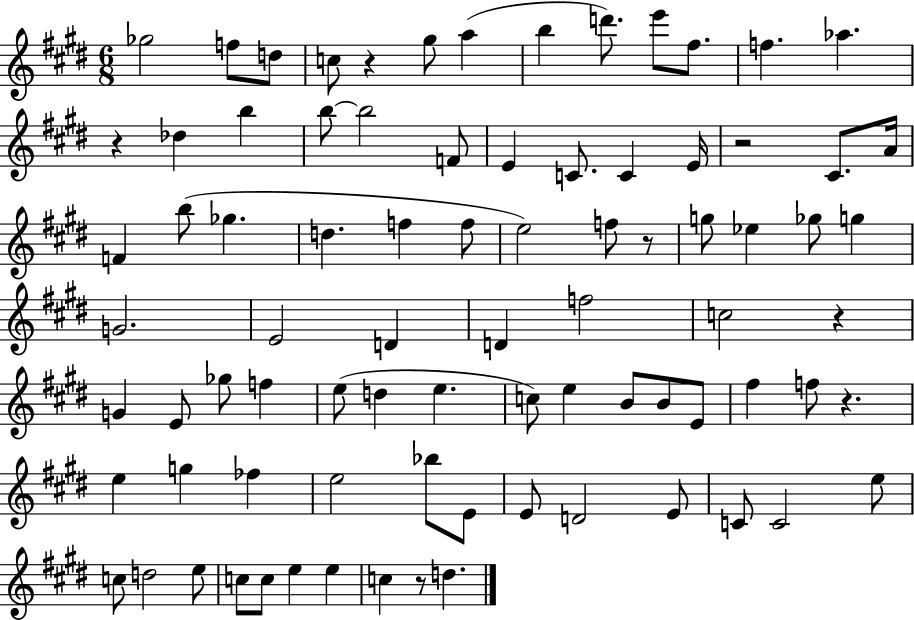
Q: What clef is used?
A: treble